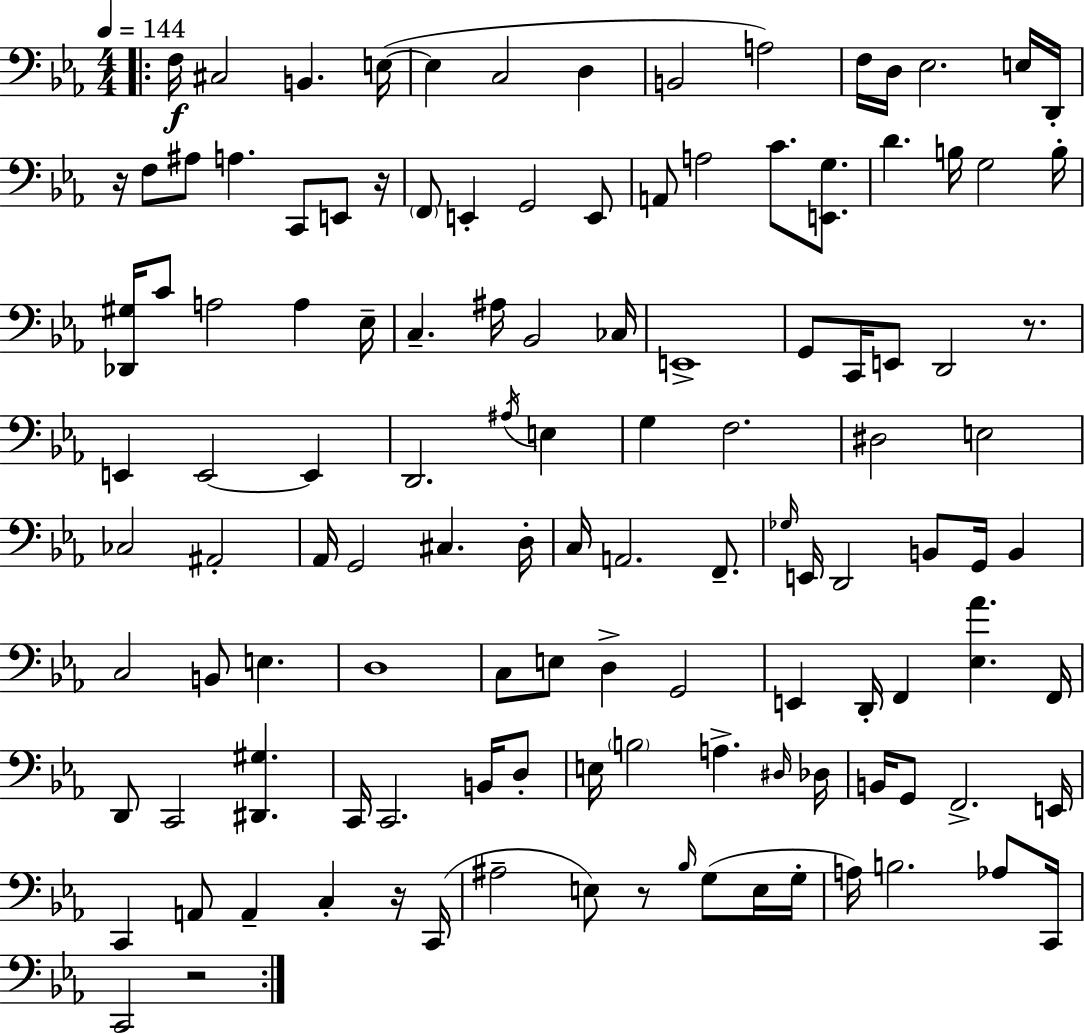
F3/s C#3/h B2/q. E3/s E3/q C3/h D3/q B2/h A3/h F3/s D3/s Eb3/h. E3/s D2/s R/s F3/e A#3/e A3/q. C2/e E2/e R/s F2/e E2/q G2/h E2/e A2/e A3/h C4/e. [E2,G3]/e. D4/q. B3/s G3/h B3/s [Db2,G#3]/s C4/e A3/h A3/q Eb3/s C3/q. A#3/s Bb2/h Cb3/s E2/w G2/e C2/s E2/e D2/h R/e. E2/q E2/h E2/q D2/h. {A#3/s} E3/q G3/q F3/h. D#3/h E3/h Cb3/h A#2/h Ab2/s G2/h C#3/q. D3/s C3/s A2/h. F2/e. {Gb3/s} E2/s D2/h B2/e G2/s B2/q C3/h B2/e E3/q. D3/w C3/e E3/e D3/q G2/h E2/q D2/s F2/q [Eb3,Ab4]/q. F2/s D2/e C2/h [D#2,G#3]/q. C2/s C2/h. B2/s D3/e E3/s B3/h A3/q. {D#3/s} Db3/s B2/s G2/e F2/h. E2/s C2/q A2/e A2/q C3/q R/s C2/s A#3/h E3/e R/e {Bb3/s} G3/e E3/s G3/s A3/s B3/h. Ab3/e C2/s C2/h R/h